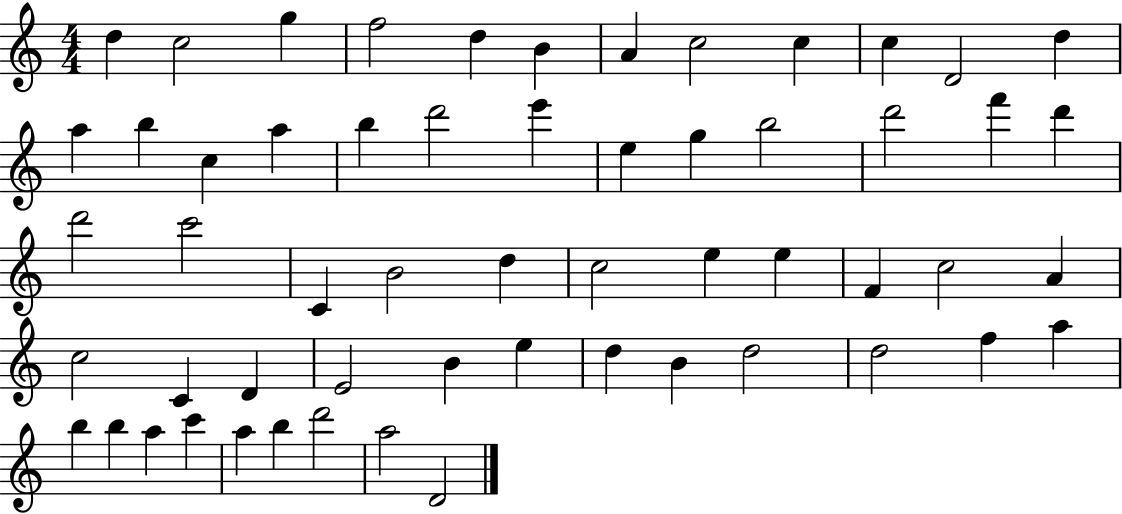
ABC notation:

X:1
T:
M:4/4
L:1/8
K:C
d2 c4 g2 | f4 d2 B2 | A2 c4 c2 | c2 D4 d2 |
a2 b2 c2 a2 | b2 d'4 e'2 | e2 g2 b4 | d'4 f'2 d'2 |
d'4 c'4 | C2 B4 d2 | c4 e2 e2 | F2 c4 A2 |
c4 C2 D2 | E4 B2 e2 | d2 B2 d4 | d4 f2 a2 |
b2 b2 a2 c'2 | a2 b2 d'4 | a4 D4 |]